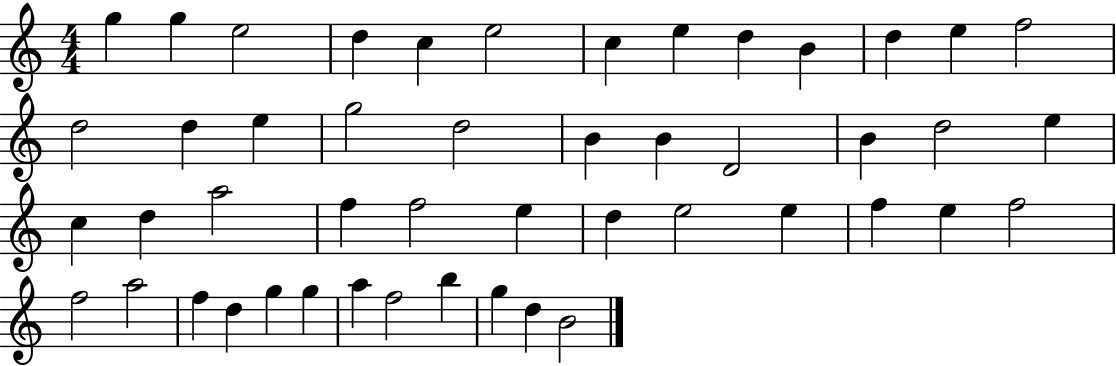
{
  \clef treble
  \numericTimeSignature
  \time 4/4
  \key c \major
  g''4 g''4 e''2 | d''4 c''4 e''2 | c''4 e''4 d''4 b'4 | d''4 e''4 f''2 | \break d''2 d''4 e''4 | g''2 d''2 | b'4 b'4 d'2 | b'4 d''2 e''4 | \break c''4 d''4 a''2 | f''4 f''2 e''4 | d''4 e''2 e''4 | f''4 e''4 f''2 | \break f''2 a''2 | f''4 d''4 g''4 g''4 | a''4 f''2 b''4 | g''4 d''4 b'2 | \break \bar "|."
}